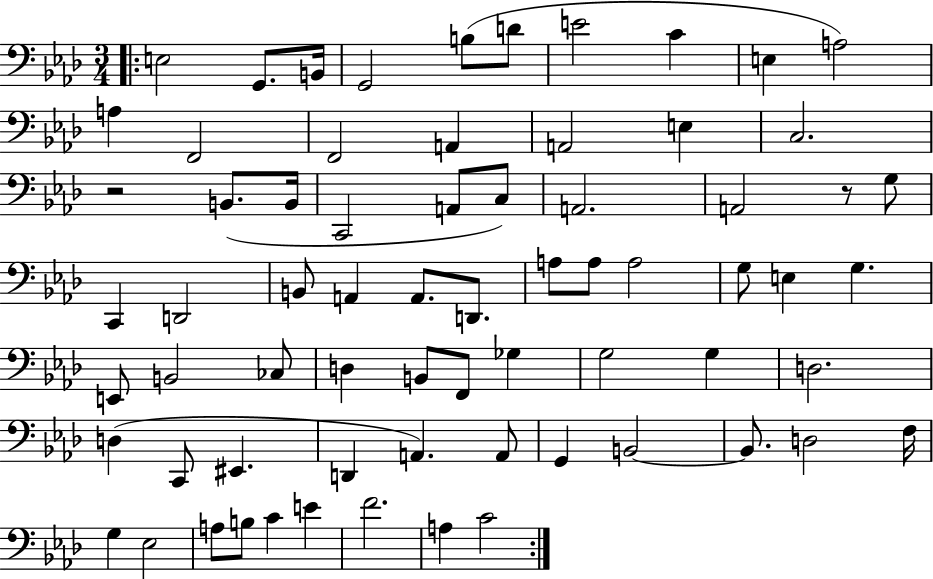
X:1
T:
M:3/4
L:1/8
K:Ab clef=bass
|: =E,4 G,,3/2 =B,,/2 | G,,4 (=B, =D | =E4 C2 | =E,2 =A,4) |
=A,2 F,,4 | F,,4 =A,,2 | =A,,4 =E,2 | C,6 |
z4 (=B,,3/2 =B,,/2 | C,,4 =A,, C,) | =A,,6 | =A,,4 z G, |
C,,2 =D,,4 | =B,, =A,,2 =A,,3/2 =D,,3/2 | =A, =A, =A,4 | G, =E,2 G,3 |
=E,, =B,,4 _C, | =D,2 =B,, F,, _G,2 | G,4 G,2 | =D,6 |
(=D,2 C,, ^E,,3 | =D,,2 =A,,3) =A,, | G,,2 =B,,4- | =B,,3/2 =D,4 F,/2 |
G,2 E,4 | =A, =B, C2 =E2 | F6 | =A,2 C4 :|